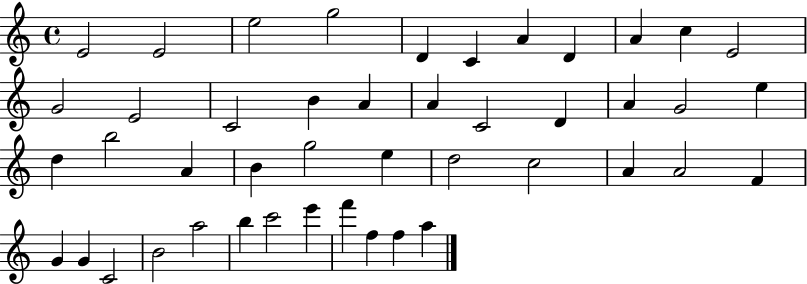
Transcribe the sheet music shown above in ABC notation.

X:1
T:
M:C
L:1/8
K:C
E4 E4 | e4 g4 | D2 C2 A2 D2 | A2 c2 E4 |
G4 E4 | C4 B2 A2 | A2 C4 D2 | A2 G4 e2 |
d2 b4 A2 | B2 g4 e2 | d4 c4 | A2 A4 F2 |
G2 G2 C4 | B4 a4 | b2 c'4 e'2 | f'2 f2 f2 a2 |]